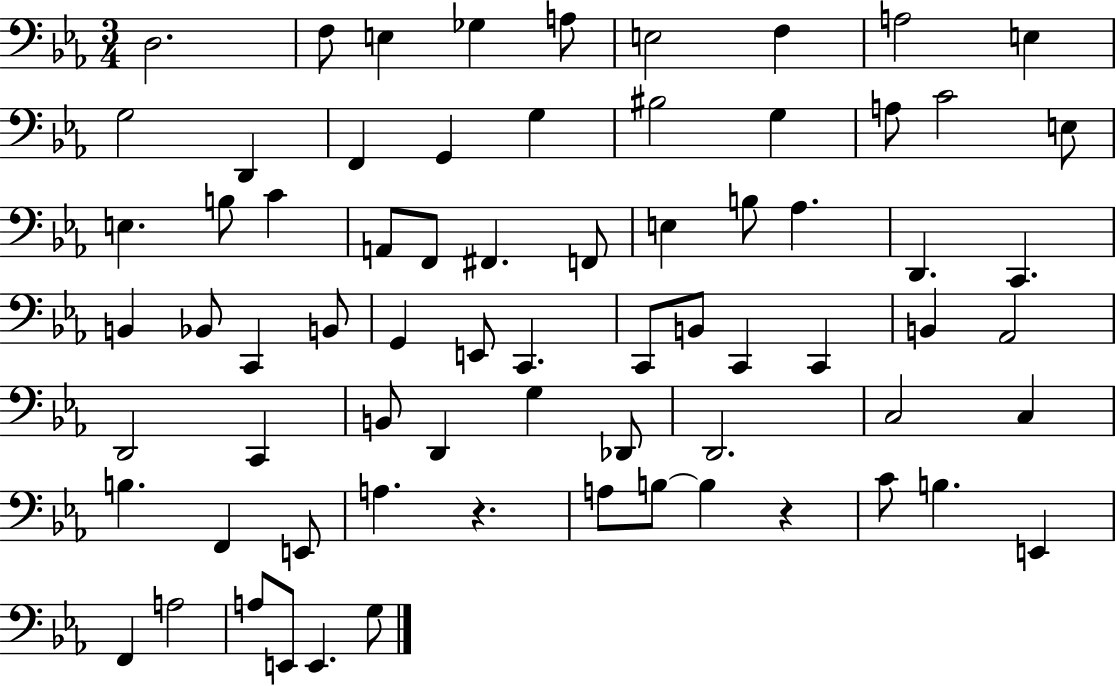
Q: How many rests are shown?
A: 2